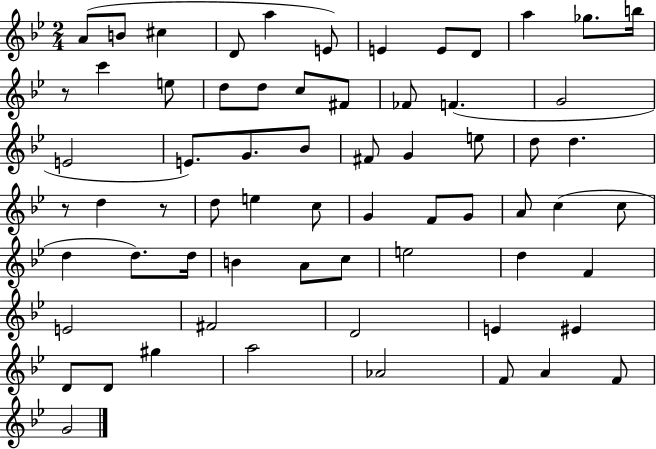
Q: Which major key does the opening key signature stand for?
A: Bb major